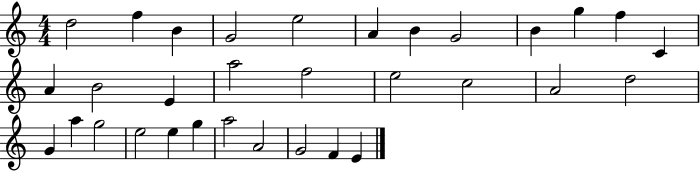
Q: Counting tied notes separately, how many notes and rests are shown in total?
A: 32